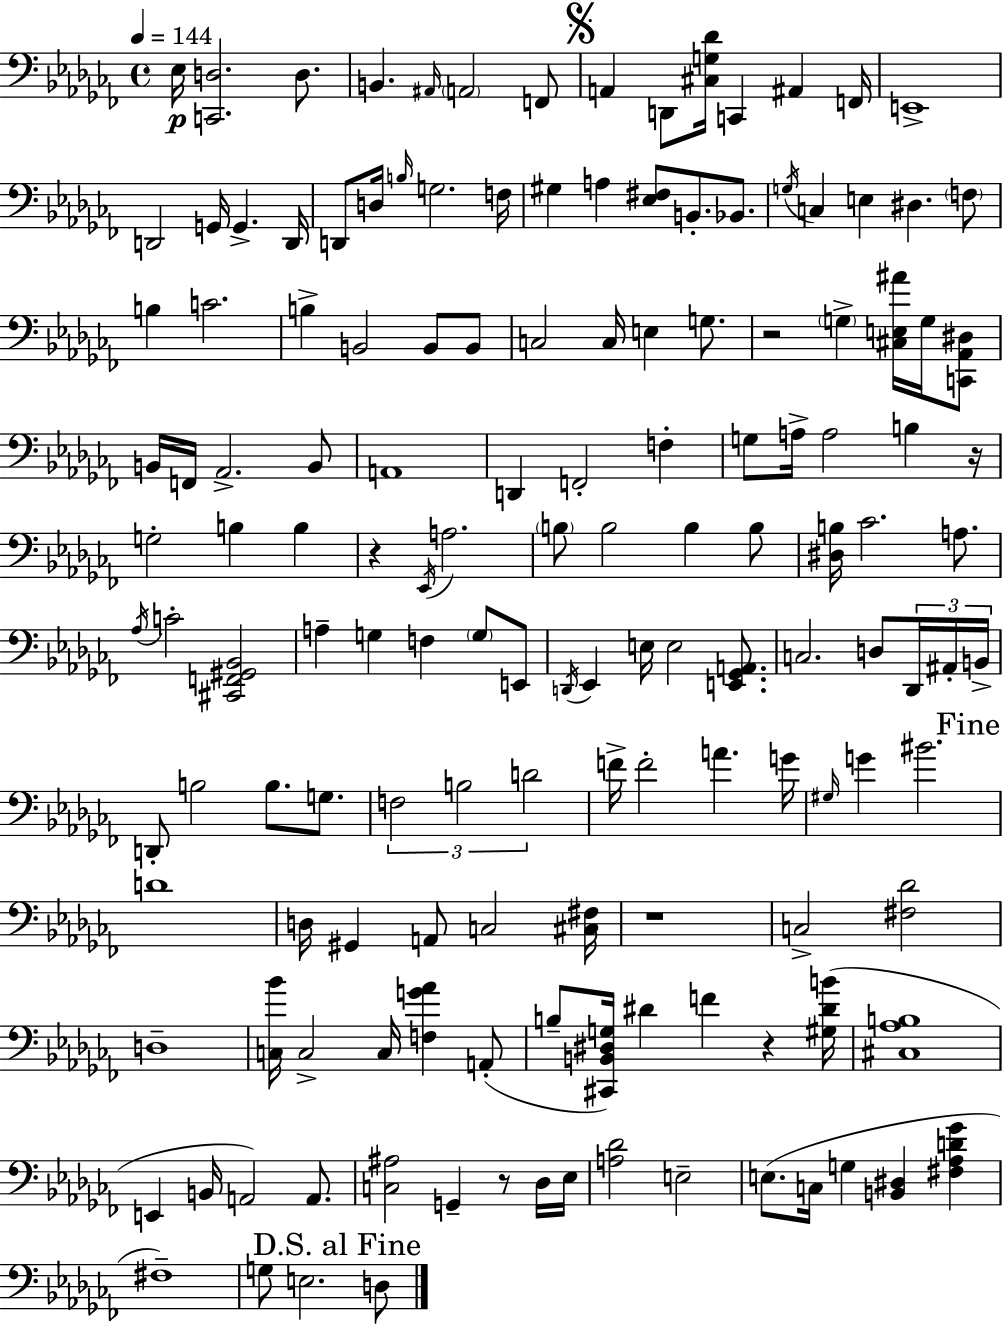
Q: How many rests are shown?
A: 6